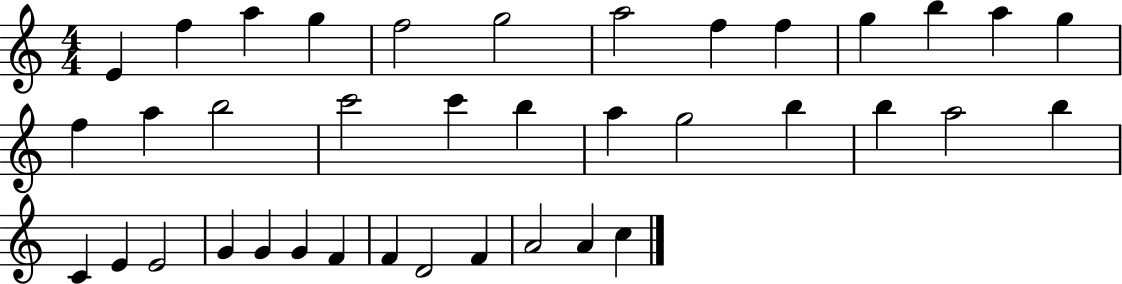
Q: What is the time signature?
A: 4/4